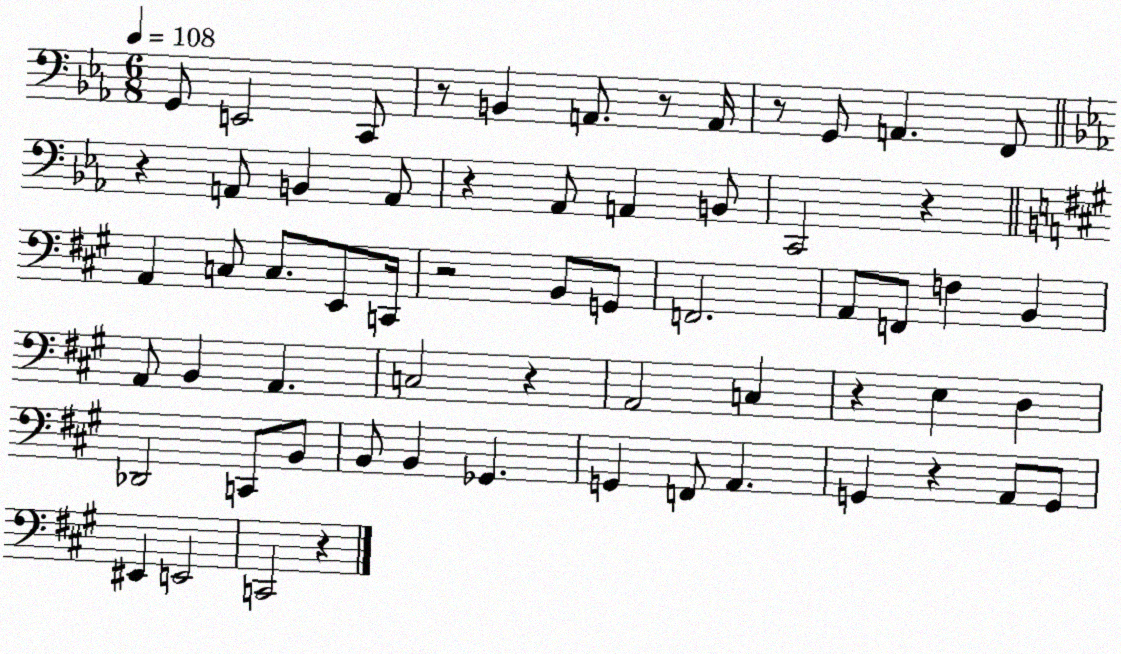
X:1
T:
M:6/8
L:1/8
Q:1/4=108
K:Eb clef=bass
G,, =E,,4 C,, | z =B,,2 =A,,3/2 z =A,,/2 | z G,, =A,,3 F,, ||
K:Eb clef=bass
z2 =A,, =B,,2 =A,, | z2 A,, =A,,2 =B,, | C,,4 z2 ||
K:A clef=bass
A,,2 =C, =C,3/2 E,, =C,,/2 | z4 B,, =G,, | =F,,6 | A,, =F,, =F,2 B,,2 |
A,, B,,2 A,,3 | =C,4 z2 | A,,4 =C,2 | z2 E,2 D,2 |
_D,,4 =C,, B,, | B,, B,,2 _G,,3 | =G,,2 =F,, A,,3 | =G,,2 z2 A,, =G,, |
^E,,2 =E,,4 | =C,,4 z2 |]